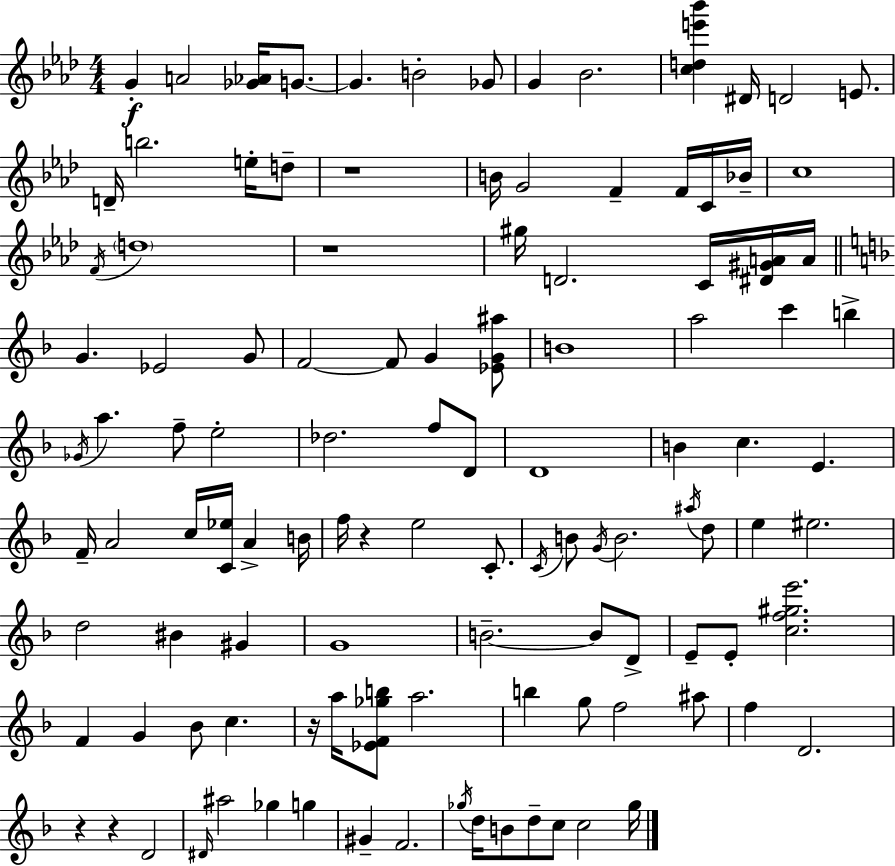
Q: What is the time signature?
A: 4/4